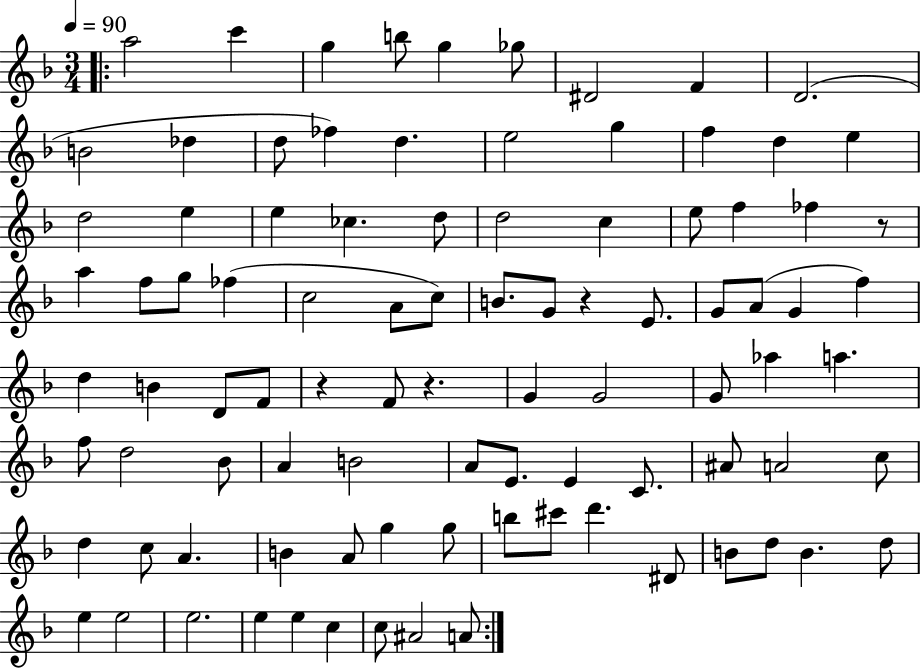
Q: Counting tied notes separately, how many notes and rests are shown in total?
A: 93